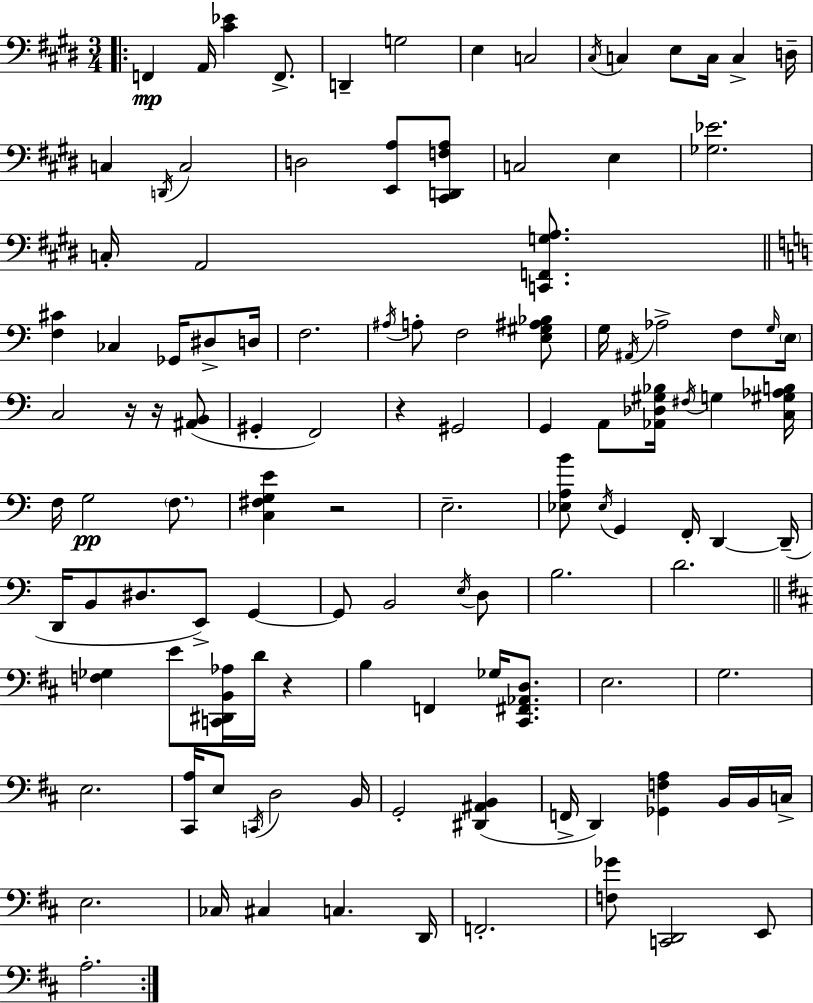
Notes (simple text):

F2/q A2/s [C#4,Eb4]/q F2/e. D2/q G3/h E3/q C3/h {C#3/s} C3/q E3/e C3/s C3/q D3/s C3/q {D2/s} C3/h D3/h [E2,A3]/e [C#2,D2,F3,A3]/e C3/h E3/q [Gb3,Eb4]/h. C3/s A2/h [C2,F2,G3,A3]/e. [F3,C#4]/q Cb3/q Gb2/s D#3/e D3/s F3/h. {A#3/s} A3/e F3/h [E3,G#3,A#3,Bb3]/e G3/s {A#2/s} Ab3/h F3/e {G3/s} E3/s C3/h R/s R/s [A#2,B2]/e G#2/q F2/h R/q G#2/h G2/q A2/e [Ab2,Db3,G#3,Bb3]/s {F#3/s} G3/q [C3,G#3,Ab3,B3]/s F3/s G3/h F3/e. [C3,F#3,G3,E4]/q R/h E3/h. [Eb3,A3,B4]/e {Eb3/s} G2/q F2/s D2/q D2/s D2/s B2/e D#3/e. E2/e G2/q G2/e B2/h {E3/s} D3/e B3/h. D4/h. [F3,Gb3]/q E4/e [C2,D#2,B2,Ab3]/s D4/s R/q B3/q F2/q Gb3/s [C#2,F#2,Ab2,D3]/e. E3/h. G3/h. E3/h. [C#2,A3]/s E3/e {C2/s} D3/h B2/s G2/h [D#2,A#2,B2]/q F2/s D2/q [Gb2,F3,A3]/q B2/s B2/s C3/s E3/h. Cb3/s C#3/q C3/q. D2/s F2/h. [F3,Gb4]/e [C2,D2]/h E2/e A3/h.